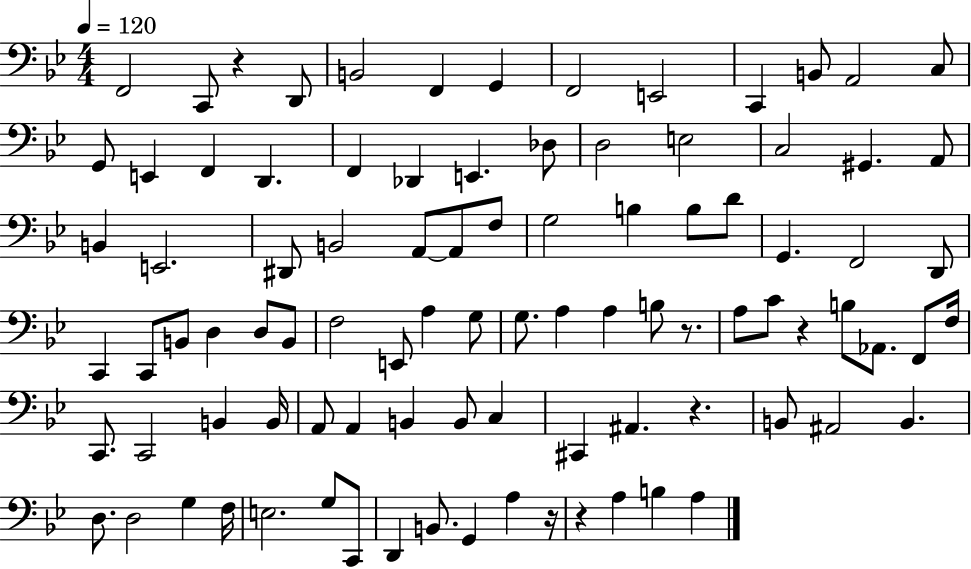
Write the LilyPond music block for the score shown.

{
  \clef bass
  \numericTimeSignature
  \time 4/4
  \key bes \major
  \tempo 4 = 120
  f,2 c,8 r4 d,8 | b,2 f,4 g,4 | f,2 e,2 | c,4 b,8 a,2 c8 | \break g,8 e,4 f,4 d,4. | f,4 des,4 e,4. des8 | d2 e2 | c2 gis,4. a,8 | \break b,4 e,2. | dis,8 b,2 a,8~ a,8 f8 | g2 b4 b8 d'8 | g,4. f,2 d,8 | \break c,4 c,8 b,8 d4 d8 b,8 | f2 e,8 a4 g8 | g8. a4 a4 b8 r8. | a8 c'8 r4 b8 aes,8. f,8 f16 | \break c,8. c,2 b,4 b,16 | a,8 a,4 b,4 b,8 c4 | cis,4 ais,4. r4. | b,8 ais,2 b,4. | \break d8. d2 g4 f16 | e2. g8 c,8 | d,4 b,8. g,4 a4 r16 | r4 a4 b4 a4 | \break \bar "|."
}